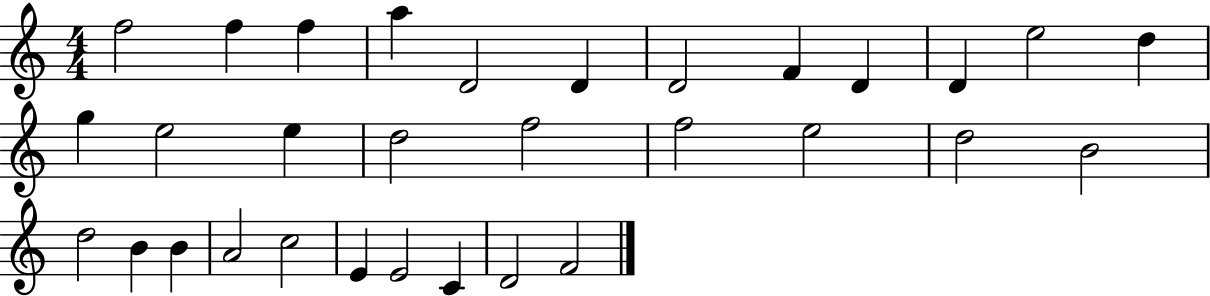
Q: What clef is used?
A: treble